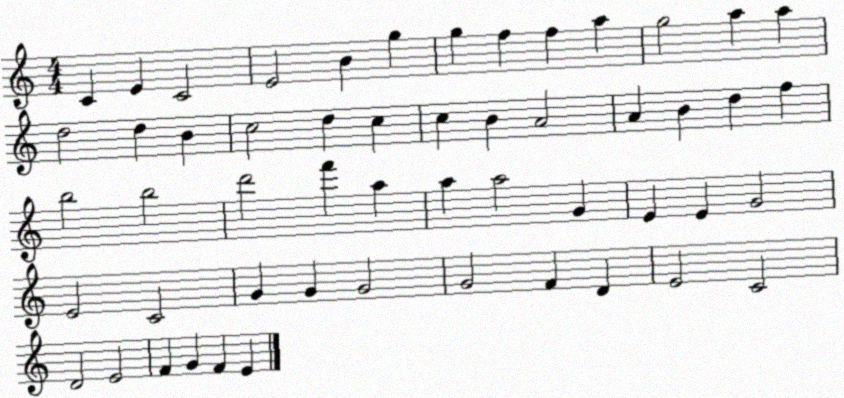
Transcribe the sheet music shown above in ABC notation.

X:1
T:
M:4/4
L:1/8
K:C
C2 E2 C4 | E4 B2 g2 | g2 f2 f2 a2 | g4 a2 a2 |
d4 d2 B2 | c4 d2 c2 | c2 B2 A4 | A2 B2 d2 f2 |
b4 b4 | d'4 f'2 a2 | a2 a4 G2 | E2 E2 G4 |
E4 C4 | G2 G2 G4 | G4 F2 D2 | E4 C4 |
D4 E4 | F2 G2 F2 E2 |]